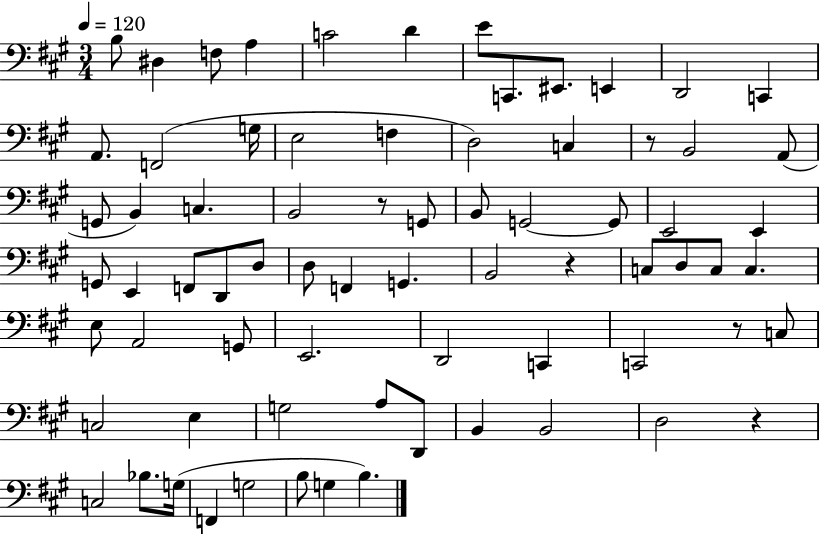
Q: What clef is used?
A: bass